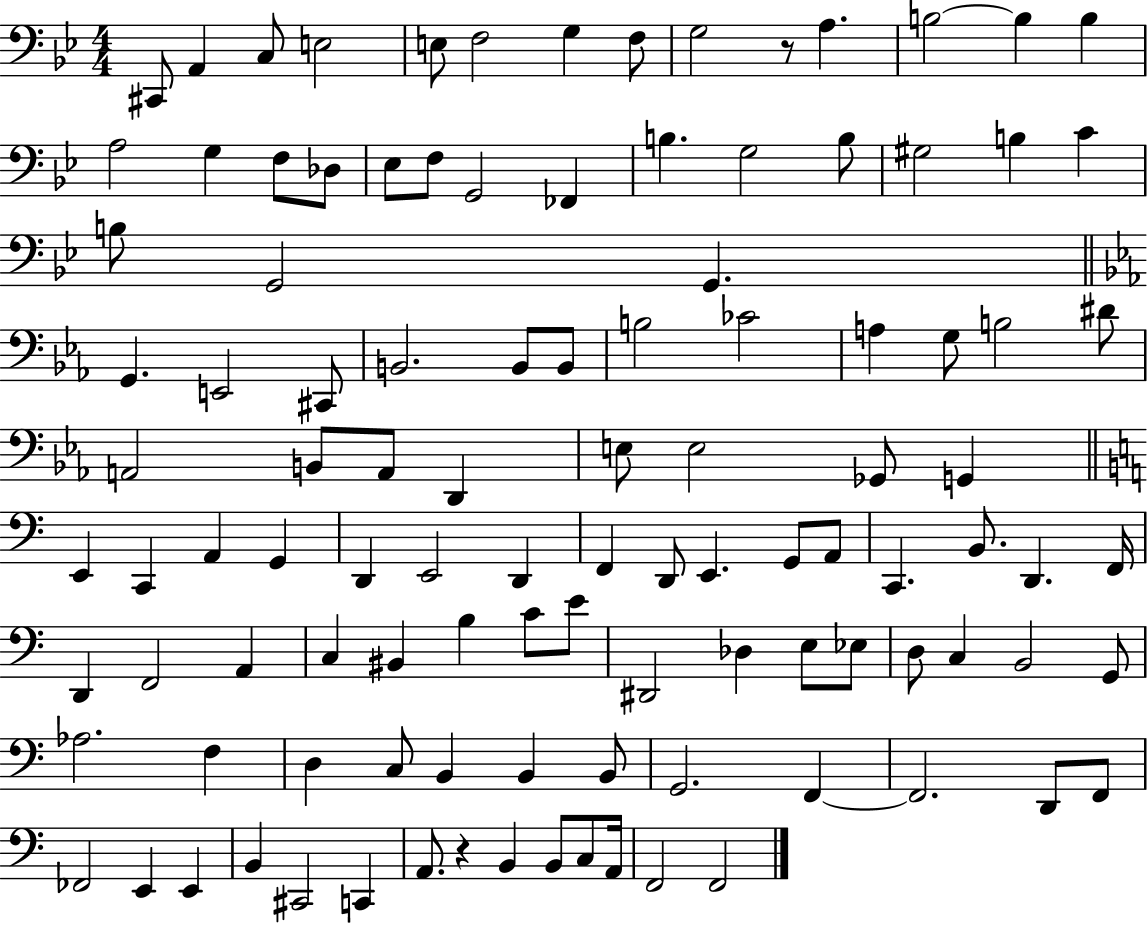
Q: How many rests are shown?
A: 2